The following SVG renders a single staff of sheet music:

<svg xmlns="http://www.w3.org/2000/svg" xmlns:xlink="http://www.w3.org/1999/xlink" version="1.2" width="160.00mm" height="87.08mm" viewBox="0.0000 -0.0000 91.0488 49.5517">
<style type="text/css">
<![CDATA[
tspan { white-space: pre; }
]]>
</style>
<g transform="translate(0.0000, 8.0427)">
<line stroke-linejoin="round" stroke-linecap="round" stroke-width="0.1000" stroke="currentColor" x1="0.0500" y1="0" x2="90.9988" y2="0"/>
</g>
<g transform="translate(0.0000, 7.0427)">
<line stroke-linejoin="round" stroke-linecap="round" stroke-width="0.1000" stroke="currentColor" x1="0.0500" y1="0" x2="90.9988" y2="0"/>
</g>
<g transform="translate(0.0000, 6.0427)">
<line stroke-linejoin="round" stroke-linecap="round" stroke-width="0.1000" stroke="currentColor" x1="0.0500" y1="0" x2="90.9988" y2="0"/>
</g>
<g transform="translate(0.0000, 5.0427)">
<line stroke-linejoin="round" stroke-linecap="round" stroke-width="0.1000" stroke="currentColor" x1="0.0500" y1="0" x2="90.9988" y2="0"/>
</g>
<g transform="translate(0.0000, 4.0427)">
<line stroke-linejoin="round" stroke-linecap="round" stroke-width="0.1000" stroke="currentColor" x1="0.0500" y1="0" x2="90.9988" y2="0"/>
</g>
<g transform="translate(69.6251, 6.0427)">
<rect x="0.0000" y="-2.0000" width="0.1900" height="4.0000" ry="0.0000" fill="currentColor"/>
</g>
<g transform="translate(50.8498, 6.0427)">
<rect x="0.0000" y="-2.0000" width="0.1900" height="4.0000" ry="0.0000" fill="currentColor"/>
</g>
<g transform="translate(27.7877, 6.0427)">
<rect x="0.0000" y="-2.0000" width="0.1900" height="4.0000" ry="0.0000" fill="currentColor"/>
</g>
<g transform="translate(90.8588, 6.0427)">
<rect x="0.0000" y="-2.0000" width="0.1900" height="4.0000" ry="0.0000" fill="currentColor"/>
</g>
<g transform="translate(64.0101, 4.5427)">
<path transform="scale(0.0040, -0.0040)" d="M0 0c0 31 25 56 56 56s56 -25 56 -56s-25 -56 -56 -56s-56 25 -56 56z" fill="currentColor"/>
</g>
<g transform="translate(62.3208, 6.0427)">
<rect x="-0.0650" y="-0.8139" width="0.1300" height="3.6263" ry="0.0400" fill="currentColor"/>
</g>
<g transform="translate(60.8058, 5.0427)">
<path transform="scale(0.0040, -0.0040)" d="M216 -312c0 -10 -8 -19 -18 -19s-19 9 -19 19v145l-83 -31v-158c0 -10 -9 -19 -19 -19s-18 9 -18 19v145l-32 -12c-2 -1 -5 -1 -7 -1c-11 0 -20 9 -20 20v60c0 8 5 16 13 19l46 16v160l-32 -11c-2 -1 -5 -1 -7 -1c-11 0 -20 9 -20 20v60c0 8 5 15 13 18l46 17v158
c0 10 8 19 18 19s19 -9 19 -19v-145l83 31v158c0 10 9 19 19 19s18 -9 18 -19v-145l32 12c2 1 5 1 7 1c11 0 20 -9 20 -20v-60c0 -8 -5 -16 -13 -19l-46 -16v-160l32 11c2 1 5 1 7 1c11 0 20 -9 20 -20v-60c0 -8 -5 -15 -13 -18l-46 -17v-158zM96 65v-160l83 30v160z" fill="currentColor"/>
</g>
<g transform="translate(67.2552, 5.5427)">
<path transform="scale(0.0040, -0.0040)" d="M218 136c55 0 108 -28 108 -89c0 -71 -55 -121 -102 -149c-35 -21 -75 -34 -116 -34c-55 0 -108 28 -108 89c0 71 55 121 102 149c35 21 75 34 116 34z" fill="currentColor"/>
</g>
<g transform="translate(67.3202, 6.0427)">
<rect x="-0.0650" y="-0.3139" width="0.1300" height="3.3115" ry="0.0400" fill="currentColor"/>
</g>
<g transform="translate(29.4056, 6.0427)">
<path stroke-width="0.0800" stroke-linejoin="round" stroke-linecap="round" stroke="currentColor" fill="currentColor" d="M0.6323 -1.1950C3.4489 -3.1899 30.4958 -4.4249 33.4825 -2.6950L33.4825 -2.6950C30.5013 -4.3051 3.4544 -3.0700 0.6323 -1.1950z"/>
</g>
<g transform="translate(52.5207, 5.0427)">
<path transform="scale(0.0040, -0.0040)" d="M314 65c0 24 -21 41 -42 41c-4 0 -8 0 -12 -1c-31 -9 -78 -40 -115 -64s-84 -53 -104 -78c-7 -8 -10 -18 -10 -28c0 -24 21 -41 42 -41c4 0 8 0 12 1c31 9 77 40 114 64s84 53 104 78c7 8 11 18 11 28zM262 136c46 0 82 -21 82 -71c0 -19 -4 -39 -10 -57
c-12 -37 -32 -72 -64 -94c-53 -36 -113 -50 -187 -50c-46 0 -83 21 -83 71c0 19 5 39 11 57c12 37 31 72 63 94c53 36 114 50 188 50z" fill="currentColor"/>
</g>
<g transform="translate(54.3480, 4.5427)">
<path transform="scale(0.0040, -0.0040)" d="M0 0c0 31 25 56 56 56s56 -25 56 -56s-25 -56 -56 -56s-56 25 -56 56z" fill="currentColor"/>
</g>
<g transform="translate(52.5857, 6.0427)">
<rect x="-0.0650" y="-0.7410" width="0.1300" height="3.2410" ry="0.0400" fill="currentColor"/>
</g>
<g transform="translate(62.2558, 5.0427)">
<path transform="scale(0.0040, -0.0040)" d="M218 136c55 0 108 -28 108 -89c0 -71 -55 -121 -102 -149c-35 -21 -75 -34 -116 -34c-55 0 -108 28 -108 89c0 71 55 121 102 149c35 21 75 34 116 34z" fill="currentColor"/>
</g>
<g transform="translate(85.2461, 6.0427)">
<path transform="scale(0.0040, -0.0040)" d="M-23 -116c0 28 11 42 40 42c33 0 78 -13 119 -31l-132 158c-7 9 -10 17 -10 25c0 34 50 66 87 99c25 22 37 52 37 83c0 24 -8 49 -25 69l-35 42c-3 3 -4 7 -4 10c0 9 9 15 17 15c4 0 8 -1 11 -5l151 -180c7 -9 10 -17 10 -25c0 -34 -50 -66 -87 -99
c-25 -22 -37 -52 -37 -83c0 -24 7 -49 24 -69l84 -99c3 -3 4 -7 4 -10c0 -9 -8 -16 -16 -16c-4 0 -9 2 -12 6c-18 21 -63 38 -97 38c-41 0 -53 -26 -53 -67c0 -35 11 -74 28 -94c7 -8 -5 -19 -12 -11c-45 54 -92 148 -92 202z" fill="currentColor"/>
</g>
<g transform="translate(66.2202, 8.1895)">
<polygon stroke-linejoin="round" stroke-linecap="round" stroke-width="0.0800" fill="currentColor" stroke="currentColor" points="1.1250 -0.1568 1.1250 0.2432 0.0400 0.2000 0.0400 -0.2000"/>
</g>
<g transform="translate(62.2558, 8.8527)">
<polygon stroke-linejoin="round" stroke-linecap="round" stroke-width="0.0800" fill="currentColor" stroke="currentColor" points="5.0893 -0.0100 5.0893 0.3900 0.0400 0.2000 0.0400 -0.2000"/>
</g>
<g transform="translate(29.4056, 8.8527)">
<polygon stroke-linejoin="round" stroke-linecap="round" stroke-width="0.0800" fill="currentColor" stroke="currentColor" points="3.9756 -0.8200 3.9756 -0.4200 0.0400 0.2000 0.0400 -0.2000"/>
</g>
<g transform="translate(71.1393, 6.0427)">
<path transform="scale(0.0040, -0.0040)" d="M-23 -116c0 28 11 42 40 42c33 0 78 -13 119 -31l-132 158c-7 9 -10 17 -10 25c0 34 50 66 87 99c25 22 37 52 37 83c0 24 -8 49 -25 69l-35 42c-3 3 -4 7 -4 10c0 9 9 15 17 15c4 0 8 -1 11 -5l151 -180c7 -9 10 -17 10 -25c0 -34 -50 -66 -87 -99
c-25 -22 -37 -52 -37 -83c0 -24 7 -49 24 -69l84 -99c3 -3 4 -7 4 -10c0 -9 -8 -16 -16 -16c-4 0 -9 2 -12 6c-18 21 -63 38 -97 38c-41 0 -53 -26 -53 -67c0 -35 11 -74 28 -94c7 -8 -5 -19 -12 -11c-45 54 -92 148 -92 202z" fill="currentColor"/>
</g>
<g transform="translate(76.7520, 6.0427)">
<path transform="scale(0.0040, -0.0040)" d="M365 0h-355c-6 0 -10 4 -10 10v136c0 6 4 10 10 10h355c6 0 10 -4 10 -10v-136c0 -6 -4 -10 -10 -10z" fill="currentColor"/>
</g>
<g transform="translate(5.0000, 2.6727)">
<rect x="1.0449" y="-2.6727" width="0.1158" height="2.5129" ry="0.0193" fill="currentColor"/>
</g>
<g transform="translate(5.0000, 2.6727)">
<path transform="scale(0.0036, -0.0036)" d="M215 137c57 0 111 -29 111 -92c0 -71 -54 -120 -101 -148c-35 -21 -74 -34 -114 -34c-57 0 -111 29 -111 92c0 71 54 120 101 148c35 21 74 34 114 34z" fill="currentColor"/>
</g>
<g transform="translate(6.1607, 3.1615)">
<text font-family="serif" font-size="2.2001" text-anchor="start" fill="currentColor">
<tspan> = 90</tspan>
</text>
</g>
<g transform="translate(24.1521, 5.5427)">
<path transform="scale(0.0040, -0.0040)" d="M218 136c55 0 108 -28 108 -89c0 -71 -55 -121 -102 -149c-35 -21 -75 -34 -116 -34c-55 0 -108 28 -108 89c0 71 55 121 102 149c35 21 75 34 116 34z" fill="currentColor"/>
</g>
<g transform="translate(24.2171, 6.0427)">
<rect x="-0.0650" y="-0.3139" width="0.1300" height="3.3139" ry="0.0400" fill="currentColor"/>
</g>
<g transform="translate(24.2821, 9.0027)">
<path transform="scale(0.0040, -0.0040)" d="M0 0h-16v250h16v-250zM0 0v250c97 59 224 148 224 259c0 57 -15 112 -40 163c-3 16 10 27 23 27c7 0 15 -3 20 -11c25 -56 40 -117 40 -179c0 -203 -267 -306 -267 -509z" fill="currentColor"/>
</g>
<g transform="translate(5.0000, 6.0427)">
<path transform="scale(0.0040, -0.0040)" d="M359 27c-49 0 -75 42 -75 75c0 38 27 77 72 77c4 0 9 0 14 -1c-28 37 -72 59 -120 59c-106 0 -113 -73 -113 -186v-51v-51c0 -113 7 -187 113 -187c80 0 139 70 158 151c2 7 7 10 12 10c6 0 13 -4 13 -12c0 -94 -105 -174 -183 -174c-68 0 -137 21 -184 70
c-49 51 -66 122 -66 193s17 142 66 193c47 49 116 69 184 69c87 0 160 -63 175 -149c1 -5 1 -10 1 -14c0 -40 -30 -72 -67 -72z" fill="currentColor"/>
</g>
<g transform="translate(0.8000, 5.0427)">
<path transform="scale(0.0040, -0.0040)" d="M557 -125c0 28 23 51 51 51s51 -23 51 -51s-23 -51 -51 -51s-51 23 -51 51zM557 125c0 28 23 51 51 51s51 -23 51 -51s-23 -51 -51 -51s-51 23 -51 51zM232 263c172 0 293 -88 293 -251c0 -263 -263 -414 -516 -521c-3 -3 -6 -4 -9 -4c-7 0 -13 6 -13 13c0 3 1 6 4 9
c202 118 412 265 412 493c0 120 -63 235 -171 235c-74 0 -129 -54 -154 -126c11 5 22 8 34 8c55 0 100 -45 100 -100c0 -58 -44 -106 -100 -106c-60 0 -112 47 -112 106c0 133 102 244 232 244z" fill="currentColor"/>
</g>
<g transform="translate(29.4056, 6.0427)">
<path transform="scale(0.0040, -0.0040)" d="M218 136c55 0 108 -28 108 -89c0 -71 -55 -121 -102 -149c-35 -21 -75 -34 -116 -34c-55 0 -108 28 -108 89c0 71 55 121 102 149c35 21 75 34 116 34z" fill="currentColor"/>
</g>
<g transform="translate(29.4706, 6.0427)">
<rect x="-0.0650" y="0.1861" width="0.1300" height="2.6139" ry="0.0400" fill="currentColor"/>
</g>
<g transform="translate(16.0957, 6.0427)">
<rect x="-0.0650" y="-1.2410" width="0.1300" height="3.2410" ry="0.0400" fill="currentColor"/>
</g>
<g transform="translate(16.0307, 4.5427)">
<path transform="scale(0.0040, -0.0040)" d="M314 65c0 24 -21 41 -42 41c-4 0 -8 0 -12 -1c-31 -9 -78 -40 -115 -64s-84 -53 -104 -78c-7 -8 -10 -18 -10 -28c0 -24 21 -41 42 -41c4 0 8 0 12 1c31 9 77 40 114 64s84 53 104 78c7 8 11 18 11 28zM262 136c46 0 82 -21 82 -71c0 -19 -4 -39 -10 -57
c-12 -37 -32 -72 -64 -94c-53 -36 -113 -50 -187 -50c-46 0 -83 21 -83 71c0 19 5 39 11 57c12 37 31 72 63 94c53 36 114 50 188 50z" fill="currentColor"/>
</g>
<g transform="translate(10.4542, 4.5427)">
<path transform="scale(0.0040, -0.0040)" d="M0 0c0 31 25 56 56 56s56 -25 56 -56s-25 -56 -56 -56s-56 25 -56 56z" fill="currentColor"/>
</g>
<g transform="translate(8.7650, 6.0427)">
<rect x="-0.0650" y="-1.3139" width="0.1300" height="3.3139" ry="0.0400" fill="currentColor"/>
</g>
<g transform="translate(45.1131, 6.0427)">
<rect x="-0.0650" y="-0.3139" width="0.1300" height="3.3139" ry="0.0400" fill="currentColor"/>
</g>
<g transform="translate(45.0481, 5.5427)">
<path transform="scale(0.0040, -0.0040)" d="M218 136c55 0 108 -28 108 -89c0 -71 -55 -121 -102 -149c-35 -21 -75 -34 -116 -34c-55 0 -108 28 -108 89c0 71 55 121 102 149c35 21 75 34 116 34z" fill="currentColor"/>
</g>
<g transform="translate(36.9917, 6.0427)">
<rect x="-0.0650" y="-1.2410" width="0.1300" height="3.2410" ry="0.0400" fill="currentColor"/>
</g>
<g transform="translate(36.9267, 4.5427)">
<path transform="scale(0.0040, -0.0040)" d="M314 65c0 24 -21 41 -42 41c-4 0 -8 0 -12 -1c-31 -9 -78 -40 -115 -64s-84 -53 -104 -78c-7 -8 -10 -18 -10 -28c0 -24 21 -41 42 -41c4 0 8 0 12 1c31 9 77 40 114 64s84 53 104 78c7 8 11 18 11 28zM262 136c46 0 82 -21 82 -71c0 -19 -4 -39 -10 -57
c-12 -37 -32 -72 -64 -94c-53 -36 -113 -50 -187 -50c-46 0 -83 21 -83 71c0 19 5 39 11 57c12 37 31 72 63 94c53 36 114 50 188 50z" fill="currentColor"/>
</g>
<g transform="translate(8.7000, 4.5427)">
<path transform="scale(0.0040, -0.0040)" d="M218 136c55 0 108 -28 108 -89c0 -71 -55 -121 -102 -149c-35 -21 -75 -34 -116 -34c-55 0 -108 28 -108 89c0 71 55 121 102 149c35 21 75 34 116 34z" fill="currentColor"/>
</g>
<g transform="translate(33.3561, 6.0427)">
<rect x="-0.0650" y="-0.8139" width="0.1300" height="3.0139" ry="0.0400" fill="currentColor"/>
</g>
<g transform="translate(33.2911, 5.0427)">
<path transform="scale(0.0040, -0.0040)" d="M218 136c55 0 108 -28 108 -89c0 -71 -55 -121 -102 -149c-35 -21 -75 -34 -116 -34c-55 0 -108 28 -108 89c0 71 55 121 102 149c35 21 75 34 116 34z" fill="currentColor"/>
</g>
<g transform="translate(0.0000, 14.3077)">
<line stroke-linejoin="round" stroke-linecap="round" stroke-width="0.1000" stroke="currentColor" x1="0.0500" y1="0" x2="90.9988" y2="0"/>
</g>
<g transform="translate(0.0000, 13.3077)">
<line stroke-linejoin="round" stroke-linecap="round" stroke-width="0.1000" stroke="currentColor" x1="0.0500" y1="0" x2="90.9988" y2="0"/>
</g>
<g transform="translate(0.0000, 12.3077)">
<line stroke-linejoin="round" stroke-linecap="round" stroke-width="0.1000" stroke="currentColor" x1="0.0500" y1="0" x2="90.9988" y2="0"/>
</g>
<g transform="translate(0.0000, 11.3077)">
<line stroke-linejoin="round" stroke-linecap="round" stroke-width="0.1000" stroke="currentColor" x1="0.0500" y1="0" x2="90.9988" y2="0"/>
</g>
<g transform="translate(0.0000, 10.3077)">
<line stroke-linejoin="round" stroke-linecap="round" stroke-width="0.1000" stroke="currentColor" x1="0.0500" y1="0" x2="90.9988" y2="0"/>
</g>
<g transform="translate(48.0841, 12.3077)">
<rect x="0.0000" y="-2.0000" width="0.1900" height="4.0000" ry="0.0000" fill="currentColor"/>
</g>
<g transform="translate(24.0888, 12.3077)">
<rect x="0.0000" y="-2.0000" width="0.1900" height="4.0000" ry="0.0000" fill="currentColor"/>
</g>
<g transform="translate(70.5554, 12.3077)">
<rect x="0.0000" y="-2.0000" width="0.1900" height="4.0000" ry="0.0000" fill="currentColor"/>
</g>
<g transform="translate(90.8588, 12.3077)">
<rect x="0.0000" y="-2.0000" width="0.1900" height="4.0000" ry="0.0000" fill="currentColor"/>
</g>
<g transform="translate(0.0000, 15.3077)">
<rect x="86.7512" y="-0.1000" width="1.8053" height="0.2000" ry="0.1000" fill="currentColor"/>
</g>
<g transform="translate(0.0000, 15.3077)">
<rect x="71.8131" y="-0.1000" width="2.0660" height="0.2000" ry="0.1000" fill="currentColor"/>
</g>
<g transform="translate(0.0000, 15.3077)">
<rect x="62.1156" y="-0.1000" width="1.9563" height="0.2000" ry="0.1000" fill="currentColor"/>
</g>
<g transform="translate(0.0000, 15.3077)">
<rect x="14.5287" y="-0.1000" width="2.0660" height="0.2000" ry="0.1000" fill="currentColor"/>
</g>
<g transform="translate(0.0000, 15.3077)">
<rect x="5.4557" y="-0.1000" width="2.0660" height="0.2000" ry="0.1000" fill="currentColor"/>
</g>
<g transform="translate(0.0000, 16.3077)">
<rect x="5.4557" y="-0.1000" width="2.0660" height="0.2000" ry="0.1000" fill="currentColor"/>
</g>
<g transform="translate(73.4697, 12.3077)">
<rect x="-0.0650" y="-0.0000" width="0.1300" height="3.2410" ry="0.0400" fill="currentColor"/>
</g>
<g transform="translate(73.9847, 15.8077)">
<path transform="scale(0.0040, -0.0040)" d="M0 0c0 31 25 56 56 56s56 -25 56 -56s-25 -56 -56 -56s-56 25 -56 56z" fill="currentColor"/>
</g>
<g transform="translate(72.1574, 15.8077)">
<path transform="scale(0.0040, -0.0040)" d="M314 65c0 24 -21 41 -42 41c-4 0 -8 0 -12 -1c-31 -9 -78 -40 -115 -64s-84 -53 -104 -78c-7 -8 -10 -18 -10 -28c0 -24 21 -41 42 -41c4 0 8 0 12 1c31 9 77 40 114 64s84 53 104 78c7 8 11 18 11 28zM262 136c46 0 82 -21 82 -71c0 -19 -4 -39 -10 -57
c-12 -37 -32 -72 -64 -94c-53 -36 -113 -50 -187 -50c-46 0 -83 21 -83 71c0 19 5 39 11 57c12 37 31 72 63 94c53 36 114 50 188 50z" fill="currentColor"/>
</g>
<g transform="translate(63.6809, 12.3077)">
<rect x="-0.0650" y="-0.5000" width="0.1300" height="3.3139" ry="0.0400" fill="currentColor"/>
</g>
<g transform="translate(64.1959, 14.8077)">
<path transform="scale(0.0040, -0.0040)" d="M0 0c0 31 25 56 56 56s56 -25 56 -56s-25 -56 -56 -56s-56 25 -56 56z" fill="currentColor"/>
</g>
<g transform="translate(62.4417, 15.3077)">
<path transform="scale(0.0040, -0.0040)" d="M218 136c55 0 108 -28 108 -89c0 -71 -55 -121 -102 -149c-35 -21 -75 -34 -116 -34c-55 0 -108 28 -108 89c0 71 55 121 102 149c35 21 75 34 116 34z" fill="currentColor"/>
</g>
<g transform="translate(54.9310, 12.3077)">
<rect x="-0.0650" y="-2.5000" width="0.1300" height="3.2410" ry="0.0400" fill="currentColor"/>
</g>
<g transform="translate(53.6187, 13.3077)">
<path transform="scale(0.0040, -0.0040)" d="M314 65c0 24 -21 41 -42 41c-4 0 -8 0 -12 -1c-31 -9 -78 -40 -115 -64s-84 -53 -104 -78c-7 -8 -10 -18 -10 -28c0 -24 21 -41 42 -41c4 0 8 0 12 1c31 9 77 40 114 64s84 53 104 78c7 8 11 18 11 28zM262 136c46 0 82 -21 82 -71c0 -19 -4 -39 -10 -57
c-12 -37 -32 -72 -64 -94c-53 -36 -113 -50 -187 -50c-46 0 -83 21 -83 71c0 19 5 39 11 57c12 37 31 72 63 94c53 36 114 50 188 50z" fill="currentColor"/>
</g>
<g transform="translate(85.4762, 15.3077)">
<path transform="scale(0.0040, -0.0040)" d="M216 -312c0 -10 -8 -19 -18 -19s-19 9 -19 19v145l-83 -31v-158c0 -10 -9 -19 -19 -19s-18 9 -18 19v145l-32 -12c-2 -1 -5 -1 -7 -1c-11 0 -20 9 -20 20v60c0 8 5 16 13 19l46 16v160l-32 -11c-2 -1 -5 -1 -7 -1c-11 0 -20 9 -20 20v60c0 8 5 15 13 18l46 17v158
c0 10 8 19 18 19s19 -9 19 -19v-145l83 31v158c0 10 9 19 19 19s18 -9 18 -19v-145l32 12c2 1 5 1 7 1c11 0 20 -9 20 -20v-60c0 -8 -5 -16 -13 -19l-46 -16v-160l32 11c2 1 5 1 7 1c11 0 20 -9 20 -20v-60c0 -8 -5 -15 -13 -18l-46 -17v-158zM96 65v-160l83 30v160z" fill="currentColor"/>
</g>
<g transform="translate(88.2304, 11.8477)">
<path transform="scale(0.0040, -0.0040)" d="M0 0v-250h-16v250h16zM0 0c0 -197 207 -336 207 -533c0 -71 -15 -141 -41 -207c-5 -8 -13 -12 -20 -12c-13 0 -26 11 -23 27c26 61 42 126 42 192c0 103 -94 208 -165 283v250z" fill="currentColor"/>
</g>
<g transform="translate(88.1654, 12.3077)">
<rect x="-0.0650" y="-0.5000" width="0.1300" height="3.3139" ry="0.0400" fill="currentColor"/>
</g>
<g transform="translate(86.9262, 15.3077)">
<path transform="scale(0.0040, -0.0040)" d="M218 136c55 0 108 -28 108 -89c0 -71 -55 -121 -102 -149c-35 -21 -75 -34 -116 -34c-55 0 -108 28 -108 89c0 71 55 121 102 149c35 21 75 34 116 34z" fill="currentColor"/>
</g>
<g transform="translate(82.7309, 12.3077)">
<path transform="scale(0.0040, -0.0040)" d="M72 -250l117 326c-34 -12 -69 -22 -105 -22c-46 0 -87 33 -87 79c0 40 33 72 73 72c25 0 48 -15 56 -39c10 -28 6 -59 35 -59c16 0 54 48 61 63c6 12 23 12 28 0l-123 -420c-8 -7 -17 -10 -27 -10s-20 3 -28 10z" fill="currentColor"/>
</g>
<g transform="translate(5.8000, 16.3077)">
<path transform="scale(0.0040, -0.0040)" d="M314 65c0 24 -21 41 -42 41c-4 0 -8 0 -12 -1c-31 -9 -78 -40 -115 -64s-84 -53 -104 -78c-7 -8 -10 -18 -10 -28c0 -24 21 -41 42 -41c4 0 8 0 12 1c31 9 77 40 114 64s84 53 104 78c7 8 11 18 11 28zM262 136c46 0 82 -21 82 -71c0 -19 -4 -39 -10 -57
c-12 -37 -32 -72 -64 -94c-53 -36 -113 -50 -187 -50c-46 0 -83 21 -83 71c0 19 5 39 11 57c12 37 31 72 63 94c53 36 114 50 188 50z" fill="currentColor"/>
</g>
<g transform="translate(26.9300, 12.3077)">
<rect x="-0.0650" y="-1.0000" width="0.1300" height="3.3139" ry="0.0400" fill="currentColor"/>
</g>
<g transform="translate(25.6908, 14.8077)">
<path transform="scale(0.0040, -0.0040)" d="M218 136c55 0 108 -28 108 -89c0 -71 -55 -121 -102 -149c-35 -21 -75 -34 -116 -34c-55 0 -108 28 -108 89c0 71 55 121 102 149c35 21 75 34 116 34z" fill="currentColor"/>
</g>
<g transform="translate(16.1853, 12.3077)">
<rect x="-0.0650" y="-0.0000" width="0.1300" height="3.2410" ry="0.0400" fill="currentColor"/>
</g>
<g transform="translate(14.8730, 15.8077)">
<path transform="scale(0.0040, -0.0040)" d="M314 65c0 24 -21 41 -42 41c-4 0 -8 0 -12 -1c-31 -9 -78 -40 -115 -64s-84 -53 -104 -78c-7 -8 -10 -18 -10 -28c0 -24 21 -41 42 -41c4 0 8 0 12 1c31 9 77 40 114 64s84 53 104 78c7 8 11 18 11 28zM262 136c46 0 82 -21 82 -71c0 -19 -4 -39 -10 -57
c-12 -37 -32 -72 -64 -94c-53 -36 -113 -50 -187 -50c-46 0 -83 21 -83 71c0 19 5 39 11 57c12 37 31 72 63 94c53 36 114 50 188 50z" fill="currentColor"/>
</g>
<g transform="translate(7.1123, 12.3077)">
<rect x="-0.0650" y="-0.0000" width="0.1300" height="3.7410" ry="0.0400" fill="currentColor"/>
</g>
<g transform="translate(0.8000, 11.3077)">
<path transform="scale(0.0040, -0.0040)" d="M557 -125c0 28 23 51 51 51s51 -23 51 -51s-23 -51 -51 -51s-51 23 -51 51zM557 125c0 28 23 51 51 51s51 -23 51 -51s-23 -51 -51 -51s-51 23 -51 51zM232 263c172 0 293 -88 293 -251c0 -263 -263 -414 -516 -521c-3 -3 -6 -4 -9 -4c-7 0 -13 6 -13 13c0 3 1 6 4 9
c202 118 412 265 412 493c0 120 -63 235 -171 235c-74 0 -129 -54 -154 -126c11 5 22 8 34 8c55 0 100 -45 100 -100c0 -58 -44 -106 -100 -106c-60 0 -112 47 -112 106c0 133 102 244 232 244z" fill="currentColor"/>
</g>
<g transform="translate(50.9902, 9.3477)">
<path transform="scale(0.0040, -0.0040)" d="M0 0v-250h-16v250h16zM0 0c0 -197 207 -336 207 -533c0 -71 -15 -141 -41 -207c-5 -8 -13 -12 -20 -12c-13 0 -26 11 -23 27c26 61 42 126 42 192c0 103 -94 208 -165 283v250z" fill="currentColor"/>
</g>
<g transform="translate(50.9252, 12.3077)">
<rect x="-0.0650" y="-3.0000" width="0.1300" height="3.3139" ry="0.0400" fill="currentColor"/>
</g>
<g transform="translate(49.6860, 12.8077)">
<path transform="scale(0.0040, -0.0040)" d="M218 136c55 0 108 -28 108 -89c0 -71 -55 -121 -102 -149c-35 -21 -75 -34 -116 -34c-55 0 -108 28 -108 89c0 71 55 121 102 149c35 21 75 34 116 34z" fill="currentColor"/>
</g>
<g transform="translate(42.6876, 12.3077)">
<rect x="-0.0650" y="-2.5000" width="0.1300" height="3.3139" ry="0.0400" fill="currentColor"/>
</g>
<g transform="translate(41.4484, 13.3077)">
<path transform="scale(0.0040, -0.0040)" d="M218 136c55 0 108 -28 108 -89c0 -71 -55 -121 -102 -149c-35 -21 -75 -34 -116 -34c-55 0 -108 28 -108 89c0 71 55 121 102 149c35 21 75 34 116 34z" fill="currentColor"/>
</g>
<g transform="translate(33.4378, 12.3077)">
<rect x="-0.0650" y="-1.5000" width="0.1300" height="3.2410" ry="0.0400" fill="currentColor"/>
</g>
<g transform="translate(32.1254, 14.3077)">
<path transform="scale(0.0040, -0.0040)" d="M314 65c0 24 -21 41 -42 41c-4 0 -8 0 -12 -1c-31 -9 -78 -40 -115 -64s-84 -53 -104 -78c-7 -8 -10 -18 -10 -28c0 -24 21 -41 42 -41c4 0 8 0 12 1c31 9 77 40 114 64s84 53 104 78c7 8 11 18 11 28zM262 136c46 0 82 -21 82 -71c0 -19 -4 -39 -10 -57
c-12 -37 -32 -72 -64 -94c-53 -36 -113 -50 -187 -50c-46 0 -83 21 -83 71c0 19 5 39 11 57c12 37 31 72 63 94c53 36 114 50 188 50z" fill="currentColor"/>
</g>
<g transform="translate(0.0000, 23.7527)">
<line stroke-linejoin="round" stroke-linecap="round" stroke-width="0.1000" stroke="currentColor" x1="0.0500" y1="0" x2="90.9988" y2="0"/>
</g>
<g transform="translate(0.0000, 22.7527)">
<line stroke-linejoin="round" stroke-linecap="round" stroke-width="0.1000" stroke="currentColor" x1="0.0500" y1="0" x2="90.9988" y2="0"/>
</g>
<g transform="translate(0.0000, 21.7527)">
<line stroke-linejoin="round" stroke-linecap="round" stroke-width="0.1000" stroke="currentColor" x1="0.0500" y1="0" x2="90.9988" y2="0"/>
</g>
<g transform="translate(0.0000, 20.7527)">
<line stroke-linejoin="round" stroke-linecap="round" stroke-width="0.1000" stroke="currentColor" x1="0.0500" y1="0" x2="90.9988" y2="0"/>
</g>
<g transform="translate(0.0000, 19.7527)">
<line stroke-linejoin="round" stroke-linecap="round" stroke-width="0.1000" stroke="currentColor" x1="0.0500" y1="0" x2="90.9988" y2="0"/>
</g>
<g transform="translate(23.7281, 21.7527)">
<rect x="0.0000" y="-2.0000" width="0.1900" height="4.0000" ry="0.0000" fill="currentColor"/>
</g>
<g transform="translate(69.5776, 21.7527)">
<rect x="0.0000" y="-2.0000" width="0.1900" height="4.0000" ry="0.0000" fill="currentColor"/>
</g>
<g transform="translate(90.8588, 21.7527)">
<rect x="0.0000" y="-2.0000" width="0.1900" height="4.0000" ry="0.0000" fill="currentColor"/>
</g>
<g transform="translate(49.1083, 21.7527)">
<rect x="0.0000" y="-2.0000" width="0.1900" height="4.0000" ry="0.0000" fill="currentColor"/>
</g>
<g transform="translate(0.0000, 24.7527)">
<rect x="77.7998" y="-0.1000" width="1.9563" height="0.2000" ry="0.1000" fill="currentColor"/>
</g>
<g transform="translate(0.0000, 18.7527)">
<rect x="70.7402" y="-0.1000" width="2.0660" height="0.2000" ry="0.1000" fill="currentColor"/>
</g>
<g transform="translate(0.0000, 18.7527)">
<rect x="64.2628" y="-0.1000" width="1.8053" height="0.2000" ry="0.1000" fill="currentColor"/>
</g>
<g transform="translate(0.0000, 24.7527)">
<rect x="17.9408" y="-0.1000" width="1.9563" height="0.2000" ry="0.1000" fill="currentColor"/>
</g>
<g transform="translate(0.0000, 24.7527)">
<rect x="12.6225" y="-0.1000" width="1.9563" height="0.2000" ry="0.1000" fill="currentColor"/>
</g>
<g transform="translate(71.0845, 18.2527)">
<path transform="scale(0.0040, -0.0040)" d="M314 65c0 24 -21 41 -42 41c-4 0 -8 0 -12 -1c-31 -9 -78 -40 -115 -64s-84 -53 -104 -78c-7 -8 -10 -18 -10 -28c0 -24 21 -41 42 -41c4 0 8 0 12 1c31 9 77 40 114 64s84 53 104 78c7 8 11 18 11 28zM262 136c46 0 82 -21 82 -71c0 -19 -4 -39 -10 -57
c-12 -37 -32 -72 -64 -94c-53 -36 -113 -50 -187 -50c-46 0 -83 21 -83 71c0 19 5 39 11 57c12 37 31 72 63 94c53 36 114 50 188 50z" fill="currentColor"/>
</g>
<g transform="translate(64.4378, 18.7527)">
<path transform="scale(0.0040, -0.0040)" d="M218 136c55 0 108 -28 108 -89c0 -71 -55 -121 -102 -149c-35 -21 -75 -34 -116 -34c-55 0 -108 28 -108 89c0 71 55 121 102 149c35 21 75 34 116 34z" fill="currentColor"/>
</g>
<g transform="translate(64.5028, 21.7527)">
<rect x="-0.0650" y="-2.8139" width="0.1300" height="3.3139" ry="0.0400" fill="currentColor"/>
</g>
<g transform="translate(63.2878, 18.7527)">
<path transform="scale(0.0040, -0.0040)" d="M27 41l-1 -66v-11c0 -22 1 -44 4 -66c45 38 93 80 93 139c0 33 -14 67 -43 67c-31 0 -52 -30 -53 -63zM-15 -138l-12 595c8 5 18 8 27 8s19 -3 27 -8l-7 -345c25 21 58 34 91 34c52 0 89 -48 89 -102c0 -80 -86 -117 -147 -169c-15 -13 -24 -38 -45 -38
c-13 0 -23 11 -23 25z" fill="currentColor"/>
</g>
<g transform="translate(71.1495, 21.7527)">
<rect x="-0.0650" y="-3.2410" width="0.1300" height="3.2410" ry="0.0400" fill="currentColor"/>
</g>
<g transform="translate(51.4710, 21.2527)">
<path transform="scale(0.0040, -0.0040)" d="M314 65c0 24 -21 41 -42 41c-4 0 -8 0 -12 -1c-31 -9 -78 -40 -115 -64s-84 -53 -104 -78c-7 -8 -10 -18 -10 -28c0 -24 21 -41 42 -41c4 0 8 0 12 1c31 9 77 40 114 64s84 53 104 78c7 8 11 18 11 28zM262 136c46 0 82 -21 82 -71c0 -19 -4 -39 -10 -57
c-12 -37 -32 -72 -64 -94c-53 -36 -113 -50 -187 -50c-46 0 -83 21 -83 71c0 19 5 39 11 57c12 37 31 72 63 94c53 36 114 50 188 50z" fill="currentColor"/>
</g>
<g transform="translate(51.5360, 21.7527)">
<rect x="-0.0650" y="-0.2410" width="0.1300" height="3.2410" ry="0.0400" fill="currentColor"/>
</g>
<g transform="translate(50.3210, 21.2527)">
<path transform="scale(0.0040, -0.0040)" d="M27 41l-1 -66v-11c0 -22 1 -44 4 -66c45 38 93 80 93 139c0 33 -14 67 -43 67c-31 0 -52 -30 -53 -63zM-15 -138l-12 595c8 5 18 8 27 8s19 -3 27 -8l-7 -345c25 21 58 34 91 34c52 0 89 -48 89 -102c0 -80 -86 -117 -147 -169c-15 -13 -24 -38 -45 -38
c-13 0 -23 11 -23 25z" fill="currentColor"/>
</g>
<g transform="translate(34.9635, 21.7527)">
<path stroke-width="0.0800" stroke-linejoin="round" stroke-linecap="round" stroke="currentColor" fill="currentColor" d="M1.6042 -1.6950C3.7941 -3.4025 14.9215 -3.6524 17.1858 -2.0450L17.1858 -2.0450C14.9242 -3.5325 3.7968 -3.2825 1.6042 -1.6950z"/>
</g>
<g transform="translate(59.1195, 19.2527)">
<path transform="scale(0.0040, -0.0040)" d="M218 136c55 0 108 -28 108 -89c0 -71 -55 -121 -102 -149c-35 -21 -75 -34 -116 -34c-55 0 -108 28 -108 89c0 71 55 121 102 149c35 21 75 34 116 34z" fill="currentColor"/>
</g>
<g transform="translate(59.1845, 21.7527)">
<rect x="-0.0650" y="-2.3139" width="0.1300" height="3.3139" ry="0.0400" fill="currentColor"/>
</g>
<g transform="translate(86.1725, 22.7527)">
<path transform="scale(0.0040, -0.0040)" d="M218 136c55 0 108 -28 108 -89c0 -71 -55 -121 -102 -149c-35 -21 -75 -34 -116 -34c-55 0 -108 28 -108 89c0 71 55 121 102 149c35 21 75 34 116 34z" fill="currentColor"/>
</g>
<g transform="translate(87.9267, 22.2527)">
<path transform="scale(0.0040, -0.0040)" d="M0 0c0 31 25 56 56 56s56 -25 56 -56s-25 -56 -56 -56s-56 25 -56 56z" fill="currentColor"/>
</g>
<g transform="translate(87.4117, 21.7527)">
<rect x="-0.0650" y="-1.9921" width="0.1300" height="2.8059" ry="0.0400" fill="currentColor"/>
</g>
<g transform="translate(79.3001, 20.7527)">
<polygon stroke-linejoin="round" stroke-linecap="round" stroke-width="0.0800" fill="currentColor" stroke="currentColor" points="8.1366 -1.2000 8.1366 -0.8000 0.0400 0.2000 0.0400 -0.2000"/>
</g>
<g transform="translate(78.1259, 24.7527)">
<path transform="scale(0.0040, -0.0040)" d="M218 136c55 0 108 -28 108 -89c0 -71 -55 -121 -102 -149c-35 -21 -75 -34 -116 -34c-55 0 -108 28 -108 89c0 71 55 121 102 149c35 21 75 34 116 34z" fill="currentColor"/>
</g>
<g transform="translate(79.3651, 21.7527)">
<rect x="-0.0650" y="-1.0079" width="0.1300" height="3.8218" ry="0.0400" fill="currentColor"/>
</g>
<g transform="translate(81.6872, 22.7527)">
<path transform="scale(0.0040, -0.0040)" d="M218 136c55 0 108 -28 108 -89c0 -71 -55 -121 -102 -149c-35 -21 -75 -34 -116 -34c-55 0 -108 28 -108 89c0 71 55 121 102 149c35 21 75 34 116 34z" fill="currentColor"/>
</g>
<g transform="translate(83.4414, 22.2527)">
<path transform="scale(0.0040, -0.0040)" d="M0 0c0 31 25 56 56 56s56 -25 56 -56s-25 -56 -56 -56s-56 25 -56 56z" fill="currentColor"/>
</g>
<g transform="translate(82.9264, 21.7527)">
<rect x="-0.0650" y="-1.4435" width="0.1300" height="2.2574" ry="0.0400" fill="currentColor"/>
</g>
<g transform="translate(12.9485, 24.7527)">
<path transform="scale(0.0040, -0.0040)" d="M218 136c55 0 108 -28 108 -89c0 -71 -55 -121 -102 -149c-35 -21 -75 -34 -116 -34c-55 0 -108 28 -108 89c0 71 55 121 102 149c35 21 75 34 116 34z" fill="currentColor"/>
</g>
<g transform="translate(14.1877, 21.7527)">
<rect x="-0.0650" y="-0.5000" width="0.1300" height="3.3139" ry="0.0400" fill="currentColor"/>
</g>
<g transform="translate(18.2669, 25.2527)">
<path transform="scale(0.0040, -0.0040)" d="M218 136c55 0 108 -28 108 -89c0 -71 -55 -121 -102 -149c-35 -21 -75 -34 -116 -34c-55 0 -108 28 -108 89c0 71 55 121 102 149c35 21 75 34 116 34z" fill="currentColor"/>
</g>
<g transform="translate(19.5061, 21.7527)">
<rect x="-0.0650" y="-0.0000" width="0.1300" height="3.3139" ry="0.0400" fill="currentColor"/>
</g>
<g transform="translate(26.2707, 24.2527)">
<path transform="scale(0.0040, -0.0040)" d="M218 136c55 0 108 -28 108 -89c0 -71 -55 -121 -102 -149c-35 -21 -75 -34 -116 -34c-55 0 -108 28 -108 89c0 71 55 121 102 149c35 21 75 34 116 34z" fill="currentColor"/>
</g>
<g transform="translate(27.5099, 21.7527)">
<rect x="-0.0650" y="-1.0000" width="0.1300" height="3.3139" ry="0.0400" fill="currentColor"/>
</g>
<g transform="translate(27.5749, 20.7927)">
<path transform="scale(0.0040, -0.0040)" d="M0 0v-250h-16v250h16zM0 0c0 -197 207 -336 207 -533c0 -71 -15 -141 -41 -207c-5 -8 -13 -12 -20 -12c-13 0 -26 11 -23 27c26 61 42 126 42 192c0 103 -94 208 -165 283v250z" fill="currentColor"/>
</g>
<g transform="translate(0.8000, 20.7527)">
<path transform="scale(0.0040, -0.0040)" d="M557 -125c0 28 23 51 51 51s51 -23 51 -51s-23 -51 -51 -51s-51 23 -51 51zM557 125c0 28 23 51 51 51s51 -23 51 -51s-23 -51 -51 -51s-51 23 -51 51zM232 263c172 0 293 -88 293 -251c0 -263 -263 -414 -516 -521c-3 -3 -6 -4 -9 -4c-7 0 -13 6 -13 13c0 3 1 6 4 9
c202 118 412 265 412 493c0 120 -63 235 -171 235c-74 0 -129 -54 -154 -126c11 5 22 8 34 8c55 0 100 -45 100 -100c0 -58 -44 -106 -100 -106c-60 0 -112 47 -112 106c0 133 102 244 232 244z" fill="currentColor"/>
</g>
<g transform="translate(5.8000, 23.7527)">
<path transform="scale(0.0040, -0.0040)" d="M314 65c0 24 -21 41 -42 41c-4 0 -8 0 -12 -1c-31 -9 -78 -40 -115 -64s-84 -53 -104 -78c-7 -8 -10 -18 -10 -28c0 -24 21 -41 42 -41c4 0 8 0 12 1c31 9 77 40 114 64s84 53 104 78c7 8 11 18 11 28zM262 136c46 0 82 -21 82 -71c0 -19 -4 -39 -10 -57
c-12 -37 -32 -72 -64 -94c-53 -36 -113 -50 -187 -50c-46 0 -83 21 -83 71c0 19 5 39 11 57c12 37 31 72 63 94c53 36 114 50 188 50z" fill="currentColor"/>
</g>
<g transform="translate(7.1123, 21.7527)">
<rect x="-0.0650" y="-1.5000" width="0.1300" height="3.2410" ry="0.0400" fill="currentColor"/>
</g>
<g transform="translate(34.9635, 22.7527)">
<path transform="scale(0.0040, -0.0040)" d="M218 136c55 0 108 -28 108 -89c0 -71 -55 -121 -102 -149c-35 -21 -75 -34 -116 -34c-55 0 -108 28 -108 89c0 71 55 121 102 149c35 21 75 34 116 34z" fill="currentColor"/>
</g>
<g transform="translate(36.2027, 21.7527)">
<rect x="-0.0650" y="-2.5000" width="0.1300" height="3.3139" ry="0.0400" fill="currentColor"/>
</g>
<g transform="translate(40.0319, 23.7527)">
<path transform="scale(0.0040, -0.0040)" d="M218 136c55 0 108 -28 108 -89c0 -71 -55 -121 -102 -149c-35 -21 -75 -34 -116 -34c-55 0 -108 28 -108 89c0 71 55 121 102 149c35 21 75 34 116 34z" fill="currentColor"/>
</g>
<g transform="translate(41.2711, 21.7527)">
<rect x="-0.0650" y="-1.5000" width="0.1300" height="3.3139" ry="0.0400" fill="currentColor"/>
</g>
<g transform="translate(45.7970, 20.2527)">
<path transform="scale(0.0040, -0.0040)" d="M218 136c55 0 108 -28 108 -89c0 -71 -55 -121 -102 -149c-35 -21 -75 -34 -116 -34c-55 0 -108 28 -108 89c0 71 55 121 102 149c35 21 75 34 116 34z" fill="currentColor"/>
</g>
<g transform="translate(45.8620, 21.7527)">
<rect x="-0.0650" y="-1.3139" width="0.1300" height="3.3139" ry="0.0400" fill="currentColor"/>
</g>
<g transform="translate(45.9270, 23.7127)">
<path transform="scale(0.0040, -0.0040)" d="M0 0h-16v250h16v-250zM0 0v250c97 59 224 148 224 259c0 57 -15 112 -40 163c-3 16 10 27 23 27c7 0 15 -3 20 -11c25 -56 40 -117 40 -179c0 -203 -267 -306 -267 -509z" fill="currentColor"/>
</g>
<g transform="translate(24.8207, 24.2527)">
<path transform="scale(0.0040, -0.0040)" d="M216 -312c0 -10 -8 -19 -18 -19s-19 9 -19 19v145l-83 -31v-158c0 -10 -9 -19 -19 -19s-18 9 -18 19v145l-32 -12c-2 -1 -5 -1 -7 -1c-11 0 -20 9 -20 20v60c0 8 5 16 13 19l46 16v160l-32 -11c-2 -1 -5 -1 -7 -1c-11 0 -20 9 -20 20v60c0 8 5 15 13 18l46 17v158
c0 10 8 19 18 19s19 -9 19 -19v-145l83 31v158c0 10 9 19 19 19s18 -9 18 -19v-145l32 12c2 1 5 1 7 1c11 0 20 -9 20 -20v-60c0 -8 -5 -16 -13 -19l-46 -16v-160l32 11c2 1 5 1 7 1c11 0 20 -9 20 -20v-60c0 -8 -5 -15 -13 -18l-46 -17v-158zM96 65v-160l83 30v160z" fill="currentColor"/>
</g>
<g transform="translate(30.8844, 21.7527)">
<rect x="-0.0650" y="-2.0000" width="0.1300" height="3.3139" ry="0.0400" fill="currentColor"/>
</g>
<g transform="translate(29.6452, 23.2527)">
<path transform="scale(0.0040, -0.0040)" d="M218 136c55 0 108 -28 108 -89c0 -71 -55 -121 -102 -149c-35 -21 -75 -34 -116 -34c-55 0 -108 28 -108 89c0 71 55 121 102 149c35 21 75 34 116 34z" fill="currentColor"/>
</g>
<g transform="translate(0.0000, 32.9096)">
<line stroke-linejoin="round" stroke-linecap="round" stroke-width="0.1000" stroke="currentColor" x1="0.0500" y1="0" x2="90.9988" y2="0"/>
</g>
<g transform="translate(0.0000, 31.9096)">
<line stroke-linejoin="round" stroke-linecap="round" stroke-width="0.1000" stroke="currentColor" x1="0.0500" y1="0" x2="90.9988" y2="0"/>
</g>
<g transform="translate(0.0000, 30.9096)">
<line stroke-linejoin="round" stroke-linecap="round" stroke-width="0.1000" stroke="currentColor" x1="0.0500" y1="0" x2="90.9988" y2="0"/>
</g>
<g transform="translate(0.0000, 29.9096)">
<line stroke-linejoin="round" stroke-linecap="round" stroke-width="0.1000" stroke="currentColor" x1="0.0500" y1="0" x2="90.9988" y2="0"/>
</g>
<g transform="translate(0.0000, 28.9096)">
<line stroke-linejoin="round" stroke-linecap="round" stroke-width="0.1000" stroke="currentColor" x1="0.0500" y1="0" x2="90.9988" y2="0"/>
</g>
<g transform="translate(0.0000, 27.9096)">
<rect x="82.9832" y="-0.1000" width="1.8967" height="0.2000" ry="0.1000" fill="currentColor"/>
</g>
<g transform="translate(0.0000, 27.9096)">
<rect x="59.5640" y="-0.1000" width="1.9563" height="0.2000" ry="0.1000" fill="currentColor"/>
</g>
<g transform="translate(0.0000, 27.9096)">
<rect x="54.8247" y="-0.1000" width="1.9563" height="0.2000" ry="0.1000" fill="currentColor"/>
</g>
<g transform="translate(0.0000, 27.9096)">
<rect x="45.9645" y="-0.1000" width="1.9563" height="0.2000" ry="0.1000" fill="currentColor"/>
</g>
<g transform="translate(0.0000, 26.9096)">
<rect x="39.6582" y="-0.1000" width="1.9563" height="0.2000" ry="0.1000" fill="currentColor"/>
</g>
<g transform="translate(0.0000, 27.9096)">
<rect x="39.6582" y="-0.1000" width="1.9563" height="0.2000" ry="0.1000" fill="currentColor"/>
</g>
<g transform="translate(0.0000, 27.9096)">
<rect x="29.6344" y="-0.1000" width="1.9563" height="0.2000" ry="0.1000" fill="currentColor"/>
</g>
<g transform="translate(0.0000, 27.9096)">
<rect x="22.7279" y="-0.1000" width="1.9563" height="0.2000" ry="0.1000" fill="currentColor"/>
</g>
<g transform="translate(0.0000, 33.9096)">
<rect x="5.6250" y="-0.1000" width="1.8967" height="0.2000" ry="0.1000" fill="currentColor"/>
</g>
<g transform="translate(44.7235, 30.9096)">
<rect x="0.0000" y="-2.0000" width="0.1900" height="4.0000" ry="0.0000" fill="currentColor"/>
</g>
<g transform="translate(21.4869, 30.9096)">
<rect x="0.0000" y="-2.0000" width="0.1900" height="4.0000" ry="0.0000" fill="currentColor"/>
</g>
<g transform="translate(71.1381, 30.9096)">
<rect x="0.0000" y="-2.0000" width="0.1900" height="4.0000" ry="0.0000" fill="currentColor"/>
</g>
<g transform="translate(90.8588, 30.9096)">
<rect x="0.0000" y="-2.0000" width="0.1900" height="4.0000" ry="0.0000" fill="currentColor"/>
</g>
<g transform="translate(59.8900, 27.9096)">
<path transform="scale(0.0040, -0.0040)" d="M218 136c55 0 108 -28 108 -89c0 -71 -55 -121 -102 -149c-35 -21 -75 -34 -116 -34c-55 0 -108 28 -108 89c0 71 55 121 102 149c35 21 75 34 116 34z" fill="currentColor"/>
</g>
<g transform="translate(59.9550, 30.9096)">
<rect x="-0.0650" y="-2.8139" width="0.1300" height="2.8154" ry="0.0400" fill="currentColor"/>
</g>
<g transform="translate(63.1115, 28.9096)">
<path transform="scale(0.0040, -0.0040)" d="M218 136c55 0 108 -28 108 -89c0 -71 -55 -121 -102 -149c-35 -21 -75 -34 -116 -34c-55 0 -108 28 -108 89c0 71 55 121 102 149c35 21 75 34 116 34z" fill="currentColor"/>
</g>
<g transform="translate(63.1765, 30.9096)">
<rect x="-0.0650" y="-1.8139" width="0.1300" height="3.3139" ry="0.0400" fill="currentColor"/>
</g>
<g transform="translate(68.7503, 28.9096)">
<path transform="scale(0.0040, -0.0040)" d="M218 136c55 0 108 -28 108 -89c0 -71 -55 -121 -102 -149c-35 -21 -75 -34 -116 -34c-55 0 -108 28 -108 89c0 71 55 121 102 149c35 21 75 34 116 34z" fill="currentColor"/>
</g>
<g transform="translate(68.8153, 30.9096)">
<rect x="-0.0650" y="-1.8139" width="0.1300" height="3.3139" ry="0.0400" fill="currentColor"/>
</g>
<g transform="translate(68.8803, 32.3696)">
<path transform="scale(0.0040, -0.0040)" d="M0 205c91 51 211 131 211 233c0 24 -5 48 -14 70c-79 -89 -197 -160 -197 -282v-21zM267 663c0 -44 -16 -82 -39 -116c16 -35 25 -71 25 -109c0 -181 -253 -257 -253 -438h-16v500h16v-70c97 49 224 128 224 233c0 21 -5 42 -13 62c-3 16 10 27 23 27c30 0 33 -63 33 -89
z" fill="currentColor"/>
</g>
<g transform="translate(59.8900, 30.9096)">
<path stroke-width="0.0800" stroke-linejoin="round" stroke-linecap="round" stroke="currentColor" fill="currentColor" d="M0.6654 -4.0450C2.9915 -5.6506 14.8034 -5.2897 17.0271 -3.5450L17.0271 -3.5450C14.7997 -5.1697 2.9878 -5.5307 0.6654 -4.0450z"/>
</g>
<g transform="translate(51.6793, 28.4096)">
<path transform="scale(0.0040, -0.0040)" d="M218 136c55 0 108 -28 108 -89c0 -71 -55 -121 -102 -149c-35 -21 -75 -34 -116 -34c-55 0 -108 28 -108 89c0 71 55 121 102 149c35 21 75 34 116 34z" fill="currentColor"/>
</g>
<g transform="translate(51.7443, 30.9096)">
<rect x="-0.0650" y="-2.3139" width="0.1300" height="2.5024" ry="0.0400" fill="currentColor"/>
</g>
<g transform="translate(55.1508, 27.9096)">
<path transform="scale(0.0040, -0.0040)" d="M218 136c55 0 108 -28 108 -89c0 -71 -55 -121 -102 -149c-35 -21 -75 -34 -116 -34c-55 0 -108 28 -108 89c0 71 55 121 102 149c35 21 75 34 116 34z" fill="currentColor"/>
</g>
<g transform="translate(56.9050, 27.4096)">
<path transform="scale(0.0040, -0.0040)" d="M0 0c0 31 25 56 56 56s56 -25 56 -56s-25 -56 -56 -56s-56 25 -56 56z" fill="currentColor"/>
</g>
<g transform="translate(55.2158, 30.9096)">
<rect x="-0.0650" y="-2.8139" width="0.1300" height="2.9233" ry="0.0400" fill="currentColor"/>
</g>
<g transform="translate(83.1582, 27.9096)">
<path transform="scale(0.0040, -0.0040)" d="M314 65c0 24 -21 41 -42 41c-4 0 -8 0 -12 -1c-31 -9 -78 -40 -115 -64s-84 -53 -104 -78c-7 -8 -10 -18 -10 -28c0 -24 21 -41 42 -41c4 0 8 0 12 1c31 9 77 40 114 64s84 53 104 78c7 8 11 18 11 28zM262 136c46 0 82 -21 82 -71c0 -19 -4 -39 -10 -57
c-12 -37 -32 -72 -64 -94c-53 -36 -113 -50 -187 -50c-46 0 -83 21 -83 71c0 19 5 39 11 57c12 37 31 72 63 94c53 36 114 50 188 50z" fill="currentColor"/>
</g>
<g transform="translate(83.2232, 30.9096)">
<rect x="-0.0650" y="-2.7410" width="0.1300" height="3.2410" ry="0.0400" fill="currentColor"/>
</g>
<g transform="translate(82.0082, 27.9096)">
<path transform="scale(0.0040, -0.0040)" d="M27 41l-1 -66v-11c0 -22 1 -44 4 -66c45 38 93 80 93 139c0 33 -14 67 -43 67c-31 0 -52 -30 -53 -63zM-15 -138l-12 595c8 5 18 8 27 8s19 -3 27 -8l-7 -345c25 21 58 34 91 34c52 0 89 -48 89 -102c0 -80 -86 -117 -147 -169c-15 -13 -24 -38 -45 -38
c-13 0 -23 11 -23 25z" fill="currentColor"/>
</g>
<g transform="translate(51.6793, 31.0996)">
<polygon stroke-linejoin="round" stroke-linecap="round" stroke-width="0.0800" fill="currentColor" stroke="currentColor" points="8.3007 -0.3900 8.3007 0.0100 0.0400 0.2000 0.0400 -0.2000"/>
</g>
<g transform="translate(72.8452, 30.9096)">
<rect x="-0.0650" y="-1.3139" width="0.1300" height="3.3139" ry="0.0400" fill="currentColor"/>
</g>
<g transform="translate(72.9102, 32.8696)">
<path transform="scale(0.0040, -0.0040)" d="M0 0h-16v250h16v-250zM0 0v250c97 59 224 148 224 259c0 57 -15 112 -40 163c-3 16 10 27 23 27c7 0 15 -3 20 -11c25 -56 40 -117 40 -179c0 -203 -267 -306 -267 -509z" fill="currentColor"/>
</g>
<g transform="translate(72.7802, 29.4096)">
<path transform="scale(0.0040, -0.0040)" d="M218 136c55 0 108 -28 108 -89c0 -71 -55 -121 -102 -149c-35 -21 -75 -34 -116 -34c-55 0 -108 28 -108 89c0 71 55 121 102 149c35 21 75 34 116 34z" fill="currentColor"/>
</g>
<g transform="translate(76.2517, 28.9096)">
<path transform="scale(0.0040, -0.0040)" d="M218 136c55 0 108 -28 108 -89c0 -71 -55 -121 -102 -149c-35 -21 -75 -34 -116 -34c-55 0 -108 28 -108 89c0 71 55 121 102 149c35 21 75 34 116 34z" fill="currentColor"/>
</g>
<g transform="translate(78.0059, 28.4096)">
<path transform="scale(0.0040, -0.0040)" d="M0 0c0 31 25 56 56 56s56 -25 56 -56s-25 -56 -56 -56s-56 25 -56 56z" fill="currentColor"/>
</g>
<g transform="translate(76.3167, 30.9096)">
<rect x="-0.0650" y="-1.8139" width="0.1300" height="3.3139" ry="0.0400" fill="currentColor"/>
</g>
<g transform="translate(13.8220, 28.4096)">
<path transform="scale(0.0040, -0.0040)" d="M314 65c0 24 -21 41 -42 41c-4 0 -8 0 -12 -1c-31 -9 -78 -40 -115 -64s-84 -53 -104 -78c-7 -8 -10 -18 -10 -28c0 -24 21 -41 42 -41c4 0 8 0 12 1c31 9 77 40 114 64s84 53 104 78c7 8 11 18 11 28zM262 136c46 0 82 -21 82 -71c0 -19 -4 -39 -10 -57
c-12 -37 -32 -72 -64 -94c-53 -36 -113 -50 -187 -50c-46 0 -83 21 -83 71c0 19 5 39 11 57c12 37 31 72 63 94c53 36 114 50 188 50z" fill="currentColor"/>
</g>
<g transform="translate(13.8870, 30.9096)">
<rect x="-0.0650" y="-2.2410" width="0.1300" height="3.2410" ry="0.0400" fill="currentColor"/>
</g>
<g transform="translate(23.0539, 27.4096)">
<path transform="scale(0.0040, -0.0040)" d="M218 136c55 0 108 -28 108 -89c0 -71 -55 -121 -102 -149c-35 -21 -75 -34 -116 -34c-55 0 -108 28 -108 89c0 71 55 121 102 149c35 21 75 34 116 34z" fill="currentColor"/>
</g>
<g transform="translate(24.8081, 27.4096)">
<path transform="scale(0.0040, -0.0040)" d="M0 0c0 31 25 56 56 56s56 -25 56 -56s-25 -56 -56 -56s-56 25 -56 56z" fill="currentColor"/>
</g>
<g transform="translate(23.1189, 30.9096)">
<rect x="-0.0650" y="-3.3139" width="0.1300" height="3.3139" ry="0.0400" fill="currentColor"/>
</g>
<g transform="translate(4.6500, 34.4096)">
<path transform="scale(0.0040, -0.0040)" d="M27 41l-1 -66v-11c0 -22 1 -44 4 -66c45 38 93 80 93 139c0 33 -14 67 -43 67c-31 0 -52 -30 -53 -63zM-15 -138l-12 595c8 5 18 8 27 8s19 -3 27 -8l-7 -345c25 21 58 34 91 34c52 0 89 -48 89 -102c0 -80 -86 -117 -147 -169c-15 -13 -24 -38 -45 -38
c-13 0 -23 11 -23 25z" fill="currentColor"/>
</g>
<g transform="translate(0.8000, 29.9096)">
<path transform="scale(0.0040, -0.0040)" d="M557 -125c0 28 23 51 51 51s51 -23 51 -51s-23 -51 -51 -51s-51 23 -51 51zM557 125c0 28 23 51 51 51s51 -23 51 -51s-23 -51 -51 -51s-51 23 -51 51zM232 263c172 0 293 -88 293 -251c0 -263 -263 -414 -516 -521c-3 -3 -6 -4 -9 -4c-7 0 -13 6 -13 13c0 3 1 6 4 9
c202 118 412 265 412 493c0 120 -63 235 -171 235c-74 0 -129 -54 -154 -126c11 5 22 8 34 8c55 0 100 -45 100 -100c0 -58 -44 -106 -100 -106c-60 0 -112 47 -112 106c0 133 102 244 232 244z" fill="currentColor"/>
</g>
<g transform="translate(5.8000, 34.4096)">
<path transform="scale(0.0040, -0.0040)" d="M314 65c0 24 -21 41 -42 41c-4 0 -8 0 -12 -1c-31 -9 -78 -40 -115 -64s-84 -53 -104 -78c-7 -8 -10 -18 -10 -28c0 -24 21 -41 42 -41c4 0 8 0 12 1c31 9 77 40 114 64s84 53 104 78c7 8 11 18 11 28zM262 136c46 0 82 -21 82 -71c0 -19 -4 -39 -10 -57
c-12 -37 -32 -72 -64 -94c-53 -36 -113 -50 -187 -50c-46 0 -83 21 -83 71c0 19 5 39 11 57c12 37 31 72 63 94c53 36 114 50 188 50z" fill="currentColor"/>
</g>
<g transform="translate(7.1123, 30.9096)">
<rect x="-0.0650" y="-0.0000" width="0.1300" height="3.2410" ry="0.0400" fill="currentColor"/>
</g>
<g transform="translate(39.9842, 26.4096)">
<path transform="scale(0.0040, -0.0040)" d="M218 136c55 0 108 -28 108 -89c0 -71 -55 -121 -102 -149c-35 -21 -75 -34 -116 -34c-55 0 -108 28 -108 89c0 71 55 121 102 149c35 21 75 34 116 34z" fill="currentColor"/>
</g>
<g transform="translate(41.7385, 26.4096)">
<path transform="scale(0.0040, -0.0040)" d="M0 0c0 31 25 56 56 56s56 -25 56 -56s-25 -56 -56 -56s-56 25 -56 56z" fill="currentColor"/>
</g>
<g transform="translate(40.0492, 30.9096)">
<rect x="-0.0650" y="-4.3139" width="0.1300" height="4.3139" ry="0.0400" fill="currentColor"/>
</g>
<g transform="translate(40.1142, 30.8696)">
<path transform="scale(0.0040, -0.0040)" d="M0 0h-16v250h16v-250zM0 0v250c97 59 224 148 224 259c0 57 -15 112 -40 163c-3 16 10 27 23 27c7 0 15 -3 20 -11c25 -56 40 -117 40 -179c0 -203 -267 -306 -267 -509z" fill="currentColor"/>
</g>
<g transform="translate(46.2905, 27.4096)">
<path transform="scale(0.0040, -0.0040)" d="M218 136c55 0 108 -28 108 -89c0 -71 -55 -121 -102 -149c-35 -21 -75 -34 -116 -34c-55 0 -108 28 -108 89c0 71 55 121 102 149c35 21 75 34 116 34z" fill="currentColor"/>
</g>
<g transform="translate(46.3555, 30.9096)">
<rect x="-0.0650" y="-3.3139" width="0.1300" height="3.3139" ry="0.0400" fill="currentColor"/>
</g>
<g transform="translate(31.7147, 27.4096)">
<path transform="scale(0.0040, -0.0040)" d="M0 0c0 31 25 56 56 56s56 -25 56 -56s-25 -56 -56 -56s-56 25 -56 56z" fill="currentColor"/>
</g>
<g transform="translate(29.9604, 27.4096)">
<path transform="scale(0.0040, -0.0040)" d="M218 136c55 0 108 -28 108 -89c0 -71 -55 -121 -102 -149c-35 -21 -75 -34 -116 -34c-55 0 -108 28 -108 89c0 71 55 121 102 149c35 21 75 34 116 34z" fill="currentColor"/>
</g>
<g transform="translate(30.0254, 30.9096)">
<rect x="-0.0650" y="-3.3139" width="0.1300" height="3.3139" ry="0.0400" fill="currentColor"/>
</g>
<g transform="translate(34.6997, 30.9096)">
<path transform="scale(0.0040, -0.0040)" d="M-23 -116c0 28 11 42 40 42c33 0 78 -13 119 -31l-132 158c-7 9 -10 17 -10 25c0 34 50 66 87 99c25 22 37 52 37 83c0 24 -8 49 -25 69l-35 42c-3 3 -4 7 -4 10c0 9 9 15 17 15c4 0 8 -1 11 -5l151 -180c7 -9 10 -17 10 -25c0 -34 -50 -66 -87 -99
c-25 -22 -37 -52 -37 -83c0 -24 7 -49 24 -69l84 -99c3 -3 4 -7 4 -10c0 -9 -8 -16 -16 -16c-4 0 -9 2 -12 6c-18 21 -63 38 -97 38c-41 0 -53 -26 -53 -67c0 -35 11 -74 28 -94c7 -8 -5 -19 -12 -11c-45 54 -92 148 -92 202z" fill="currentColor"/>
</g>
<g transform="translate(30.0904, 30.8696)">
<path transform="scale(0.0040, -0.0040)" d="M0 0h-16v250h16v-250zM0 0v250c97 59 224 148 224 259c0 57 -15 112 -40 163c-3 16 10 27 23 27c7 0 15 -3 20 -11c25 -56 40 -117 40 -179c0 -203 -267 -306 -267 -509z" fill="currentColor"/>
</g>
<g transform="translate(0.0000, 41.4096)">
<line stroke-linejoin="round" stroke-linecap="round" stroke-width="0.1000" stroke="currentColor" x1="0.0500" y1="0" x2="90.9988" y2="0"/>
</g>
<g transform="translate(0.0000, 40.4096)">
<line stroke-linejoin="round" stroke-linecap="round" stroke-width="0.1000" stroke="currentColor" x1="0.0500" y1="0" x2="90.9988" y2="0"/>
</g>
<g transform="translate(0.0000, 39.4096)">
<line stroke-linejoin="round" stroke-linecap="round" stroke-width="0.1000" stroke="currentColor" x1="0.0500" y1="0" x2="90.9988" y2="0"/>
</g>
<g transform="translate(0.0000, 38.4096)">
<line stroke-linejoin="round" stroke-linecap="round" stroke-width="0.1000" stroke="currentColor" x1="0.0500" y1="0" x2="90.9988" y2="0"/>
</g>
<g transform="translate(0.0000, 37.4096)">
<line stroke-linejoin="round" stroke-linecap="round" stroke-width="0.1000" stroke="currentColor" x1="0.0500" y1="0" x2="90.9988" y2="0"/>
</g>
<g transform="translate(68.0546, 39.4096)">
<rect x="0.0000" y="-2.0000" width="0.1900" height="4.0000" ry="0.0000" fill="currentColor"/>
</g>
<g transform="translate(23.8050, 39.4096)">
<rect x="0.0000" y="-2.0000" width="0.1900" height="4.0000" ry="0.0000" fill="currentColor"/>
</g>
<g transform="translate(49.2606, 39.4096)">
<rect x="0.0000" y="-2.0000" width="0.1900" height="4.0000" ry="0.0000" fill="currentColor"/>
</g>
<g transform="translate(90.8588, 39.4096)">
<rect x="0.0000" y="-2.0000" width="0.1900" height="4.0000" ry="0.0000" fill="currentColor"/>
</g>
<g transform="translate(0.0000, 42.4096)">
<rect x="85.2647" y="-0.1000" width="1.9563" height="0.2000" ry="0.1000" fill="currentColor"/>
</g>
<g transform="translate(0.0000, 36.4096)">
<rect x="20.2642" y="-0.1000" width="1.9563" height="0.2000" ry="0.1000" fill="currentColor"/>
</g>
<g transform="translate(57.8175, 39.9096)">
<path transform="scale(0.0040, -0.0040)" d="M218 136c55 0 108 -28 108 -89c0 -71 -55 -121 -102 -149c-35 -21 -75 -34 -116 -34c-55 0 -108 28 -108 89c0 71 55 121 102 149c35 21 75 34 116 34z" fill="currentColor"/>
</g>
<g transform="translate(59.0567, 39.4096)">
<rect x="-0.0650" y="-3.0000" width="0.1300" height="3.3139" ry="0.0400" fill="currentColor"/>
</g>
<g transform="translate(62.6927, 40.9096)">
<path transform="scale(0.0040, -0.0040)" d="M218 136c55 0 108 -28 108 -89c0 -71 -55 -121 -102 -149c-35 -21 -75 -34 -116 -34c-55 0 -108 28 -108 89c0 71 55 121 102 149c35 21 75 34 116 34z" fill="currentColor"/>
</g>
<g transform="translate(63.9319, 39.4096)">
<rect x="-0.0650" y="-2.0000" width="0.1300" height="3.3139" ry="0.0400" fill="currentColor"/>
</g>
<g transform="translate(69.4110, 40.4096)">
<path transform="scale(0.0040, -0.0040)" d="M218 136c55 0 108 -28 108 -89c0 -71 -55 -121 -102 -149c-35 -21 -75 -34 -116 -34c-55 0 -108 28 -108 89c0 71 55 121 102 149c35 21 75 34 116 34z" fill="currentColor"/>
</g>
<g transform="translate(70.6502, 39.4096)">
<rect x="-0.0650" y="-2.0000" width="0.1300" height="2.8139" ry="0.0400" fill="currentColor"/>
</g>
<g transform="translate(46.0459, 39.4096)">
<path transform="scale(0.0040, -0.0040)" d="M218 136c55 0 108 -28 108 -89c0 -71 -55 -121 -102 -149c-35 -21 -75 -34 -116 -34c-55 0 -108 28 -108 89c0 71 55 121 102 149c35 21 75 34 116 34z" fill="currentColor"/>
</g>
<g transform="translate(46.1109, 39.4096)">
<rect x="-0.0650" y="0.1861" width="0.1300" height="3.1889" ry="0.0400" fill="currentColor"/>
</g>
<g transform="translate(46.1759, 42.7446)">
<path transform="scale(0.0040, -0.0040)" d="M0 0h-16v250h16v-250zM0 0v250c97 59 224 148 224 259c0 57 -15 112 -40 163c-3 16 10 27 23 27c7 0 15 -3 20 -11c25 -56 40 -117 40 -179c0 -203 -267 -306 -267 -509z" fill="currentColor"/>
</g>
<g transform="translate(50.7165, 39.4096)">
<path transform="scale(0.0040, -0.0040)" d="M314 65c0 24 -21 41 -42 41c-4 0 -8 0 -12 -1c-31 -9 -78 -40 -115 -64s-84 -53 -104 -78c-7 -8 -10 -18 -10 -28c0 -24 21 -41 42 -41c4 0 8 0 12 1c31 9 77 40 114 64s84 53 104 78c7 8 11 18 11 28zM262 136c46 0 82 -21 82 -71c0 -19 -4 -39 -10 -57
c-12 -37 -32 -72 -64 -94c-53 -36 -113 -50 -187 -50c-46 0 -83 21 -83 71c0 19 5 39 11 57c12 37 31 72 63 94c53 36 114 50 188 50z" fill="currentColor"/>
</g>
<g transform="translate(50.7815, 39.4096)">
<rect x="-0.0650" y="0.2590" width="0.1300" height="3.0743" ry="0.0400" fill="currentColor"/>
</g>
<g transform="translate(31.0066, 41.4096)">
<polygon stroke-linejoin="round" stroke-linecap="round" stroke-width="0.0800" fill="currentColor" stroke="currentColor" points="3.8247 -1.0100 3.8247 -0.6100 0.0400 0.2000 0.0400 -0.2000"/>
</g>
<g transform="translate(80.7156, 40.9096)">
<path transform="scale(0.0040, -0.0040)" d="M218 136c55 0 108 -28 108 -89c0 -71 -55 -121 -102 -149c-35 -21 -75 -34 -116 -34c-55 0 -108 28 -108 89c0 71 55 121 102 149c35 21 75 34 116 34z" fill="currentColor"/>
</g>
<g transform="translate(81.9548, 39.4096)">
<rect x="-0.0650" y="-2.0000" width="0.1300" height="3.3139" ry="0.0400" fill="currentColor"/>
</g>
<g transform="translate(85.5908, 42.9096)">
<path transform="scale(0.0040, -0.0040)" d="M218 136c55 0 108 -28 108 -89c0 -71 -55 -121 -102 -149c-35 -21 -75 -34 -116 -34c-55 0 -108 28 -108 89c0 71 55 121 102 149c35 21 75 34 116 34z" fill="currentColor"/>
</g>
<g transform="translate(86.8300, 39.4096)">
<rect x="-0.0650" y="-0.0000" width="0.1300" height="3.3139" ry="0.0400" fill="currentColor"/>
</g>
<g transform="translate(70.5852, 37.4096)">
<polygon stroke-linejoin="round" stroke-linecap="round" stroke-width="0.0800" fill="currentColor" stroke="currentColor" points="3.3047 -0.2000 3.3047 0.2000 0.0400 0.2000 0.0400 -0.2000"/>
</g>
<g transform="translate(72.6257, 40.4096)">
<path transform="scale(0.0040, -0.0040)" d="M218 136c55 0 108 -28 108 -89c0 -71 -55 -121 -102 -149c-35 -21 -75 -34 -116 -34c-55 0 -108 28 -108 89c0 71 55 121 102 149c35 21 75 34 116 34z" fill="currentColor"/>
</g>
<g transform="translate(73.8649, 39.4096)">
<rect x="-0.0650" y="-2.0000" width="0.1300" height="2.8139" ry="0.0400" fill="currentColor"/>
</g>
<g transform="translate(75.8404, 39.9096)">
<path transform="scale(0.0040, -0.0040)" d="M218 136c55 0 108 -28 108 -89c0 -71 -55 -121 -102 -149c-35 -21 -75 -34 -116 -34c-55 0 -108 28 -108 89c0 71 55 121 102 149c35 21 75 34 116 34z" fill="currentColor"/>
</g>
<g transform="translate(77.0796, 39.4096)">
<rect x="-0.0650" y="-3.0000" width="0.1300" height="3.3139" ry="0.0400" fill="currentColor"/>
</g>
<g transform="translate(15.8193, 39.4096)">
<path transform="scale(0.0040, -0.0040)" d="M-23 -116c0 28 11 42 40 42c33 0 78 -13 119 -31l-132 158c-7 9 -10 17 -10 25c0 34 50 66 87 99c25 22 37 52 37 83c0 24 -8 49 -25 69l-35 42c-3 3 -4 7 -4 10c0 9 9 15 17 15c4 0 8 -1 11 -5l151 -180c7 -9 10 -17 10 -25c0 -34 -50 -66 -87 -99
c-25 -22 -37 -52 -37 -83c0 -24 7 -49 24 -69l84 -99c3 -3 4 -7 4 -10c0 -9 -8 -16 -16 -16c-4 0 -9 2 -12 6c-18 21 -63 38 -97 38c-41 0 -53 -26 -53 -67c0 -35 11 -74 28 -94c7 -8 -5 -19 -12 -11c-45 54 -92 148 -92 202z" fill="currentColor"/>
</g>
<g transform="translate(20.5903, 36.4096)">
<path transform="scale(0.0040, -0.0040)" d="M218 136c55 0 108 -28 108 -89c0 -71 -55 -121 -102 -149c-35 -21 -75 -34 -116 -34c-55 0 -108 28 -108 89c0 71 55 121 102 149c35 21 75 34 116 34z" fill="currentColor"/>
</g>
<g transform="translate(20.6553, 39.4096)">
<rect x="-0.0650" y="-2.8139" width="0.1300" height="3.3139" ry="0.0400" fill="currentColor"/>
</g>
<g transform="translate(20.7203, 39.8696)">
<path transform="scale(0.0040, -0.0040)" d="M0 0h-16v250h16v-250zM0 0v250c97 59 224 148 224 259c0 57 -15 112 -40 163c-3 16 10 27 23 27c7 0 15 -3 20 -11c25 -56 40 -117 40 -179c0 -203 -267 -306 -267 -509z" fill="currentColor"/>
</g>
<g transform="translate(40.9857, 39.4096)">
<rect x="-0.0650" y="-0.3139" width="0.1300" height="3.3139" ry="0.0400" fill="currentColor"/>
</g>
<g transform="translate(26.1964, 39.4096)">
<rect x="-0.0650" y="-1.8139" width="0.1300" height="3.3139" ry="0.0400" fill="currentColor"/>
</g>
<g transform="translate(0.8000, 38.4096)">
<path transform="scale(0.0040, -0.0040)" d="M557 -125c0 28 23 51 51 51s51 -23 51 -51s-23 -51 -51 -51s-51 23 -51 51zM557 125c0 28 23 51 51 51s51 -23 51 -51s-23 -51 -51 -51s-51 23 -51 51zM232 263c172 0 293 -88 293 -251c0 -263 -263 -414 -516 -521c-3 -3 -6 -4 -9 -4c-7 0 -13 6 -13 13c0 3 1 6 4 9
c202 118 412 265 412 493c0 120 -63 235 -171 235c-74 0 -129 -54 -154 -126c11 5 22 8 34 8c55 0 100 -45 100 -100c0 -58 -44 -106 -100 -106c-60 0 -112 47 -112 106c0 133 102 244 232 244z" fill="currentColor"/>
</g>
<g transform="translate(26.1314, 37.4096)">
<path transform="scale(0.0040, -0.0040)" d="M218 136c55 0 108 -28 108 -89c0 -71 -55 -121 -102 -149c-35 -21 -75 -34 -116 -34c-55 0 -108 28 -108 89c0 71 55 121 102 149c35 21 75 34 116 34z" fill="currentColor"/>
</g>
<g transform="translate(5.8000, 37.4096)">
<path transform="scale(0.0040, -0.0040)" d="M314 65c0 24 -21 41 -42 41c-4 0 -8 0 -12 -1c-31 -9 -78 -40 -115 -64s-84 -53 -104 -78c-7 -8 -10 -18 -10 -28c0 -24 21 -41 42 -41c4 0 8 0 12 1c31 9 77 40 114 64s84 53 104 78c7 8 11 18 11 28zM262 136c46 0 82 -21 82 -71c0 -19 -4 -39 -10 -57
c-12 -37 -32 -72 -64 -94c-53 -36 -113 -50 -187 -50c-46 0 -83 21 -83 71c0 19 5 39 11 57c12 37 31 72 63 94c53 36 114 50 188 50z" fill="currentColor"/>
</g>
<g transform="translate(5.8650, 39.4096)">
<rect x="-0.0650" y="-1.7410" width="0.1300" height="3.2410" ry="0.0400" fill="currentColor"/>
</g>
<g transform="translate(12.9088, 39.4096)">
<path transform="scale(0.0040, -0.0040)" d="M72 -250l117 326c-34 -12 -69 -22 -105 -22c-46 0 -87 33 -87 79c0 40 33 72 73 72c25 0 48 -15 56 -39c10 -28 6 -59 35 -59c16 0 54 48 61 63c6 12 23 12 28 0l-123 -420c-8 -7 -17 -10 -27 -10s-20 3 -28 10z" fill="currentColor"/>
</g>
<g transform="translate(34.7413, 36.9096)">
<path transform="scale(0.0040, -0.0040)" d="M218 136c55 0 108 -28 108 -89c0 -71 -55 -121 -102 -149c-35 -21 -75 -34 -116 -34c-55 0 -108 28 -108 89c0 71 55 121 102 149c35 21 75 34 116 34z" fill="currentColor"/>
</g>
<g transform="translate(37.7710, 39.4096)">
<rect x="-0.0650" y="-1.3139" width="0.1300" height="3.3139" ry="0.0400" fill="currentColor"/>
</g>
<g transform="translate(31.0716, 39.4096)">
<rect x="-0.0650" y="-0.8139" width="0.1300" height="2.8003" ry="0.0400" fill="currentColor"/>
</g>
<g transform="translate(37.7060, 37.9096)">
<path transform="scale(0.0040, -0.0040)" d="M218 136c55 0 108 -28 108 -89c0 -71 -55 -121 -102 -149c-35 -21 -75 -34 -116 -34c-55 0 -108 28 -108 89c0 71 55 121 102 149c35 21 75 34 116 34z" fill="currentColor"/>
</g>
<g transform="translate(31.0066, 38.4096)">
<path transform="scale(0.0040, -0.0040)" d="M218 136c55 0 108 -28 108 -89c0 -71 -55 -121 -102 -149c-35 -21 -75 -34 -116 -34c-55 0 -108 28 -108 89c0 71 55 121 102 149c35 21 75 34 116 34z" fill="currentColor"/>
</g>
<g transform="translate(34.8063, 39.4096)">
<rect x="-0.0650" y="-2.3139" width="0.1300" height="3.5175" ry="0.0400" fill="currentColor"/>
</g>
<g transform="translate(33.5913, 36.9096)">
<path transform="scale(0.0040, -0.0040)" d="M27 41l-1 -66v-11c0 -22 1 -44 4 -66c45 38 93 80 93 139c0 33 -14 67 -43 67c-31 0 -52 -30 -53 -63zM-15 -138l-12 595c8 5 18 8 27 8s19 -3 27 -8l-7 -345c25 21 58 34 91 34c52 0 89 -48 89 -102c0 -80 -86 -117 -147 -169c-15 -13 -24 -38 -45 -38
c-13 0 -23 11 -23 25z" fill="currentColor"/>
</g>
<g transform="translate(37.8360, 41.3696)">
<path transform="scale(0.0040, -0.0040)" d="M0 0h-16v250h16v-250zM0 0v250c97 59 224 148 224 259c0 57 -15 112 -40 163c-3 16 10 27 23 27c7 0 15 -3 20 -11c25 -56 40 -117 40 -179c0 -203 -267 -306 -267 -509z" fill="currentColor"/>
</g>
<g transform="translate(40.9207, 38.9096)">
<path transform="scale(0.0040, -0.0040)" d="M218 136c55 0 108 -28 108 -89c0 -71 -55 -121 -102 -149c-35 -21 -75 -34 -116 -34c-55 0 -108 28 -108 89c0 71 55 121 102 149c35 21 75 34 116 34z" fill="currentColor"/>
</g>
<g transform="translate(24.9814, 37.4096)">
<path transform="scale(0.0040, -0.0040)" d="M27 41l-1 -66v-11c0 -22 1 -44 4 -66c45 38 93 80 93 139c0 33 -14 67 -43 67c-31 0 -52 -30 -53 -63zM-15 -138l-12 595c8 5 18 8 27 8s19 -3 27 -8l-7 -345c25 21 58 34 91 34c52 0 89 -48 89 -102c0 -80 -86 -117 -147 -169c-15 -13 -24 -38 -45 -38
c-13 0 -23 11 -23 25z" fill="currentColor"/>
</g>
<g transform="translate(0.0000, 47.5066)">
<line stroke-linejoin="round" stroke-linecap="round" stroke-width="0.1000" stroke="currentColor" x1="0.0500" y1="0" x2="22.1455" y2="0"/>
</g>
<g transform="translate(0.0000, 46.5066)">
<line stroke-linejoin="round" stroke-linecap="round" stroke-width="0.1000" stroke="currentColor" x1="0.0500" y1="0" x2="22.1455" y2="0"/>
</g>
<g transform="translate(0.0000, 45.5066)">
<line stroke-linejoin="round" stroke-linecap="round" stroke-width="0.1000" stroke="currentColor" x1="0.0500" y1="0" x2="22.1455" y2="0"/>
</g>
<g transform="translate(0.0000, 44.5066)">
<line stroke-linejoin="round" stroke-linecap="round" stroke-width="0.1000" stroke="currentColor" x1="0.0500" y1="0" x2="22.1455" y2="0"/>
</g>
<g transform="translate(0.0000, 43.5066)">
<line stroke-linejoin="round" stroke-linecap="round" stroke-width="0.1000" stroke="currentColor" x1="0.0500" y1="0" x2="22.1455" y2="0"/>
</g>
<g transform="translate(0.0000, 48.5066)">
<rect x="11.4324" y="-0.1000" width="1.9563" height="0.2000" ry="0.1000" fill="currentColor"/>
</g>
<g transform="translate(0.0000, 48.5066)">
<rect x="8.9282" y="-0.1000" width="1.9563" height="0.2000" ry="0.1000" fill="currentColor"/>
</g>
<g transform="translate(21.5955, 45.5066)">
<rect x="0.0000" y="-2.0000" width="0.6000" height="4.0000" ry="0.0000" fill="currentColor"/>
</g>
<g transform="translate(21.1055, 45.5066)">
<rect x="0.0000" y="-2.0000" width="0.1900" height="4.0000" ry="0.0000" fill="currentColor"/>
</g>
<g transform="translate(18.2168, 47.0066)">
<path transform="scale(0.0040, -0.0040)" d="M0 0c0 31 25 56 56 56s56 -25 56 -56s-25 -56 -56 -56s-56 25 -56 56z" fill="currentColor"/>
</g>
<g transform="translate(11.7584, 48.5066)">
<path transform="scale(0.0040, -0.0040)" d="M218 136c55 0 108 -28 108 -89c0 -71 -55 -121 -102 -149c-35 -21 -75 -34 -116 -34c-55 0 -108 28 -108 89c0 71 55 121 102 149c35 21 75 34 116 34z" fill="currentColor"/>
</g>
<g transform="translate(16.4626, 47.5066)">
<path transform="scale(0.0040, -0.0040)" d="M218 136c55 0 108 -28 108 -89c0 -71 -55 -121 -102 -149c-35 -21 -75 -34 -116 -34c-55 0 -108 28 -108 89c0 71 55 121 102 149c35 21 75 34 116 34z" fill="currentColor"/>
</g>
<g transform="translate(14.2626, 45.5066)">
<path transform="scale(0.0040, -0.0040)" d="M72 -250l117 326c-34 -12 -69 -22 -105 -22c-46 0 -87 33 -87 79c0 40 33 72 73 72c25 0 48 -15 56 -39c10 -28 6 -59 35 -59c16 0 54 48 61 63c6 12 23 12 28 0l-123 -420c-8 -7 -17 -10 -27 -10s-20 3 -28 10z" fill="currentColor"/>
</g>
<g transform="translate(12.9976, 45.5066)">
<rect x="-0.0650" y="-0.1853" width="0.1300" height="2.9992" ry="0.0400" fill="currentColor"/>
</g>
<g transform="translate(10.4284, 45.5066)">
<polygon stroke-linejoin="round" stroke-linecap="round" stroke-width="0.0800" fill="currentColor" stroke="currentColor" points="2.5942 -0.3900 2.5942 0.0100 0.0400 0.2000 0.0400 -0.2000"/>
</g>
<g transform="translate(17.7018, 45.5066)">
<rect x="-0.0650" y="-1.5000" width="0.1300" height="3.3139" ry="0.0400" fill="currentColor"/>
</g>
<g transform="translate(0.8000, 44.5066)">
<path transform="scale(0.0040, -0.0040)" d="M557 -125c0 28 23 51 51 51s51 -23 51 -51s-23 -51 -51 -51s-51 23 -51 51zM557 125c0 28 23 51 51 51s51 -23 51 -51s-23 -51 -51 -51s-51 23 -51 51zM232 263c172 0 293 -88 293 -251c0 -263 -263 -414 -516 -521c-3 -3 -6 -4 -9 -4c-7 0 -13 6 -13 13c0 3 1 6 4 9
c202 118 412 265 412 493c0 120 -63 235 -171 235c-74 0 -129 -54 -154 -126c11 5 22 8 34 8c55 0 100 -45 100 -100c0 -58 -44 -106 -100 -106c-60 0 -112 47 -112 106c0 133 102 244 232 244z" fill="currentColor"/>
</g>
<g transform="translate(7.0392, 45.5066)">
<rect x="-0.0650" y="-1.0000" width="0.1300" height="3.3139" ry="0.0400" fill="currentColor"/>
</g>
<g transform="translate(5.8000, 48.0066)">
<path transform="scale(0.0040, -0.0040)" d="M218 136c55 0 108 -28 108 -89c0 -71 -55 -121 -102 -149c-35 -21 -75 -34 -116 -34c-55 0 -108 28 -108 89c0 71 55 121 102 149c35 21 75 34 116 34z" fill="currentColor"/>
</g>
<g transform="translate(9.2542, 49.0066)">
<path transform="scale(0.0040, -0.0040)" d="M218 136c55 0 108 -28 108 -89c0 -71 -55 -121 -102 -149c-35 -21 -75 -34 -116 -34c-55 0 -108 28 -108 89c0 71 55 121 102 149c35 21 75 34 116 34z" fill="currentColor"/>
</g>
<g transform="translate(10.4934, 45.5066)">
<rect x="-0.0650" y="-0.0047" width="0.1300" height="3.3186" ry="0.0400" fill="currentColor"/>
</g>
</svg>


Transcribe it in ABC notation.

X:1
T:
M:C
L:1/8
Q:1/4=90
K:C clef=bass
G,3 G,4 E, | (D, F, G,4 E,2 | F,6 ^F,3/2) E,/2 | z2 z4 z2 |
C,,4 D,,4 | F,,2 G,,4 B,,2 | C, B,,4 E,,3 | D,,6 z ^E,, |
G,,4 E,,2 D,,2 | ^F,, A,,2 (B,,2 G,,2 G, | _E,4) B,2 _C2 | D4 E,, B,,3/2 B,,3/2 |
_D,,4 B,4 | D3 D3/2 z2 F3/2 | D2 B, C3/2 (C A,2 A,/2 | G, A,3) _C4 |
A,4 z z2 C | _A,2 F, _B, G, E,2 D, | D,4 C,2 A,,2 | B,, B,, C,2 A,,2 D,,2 |
F,,2 D,, E,, z G,,3 |]